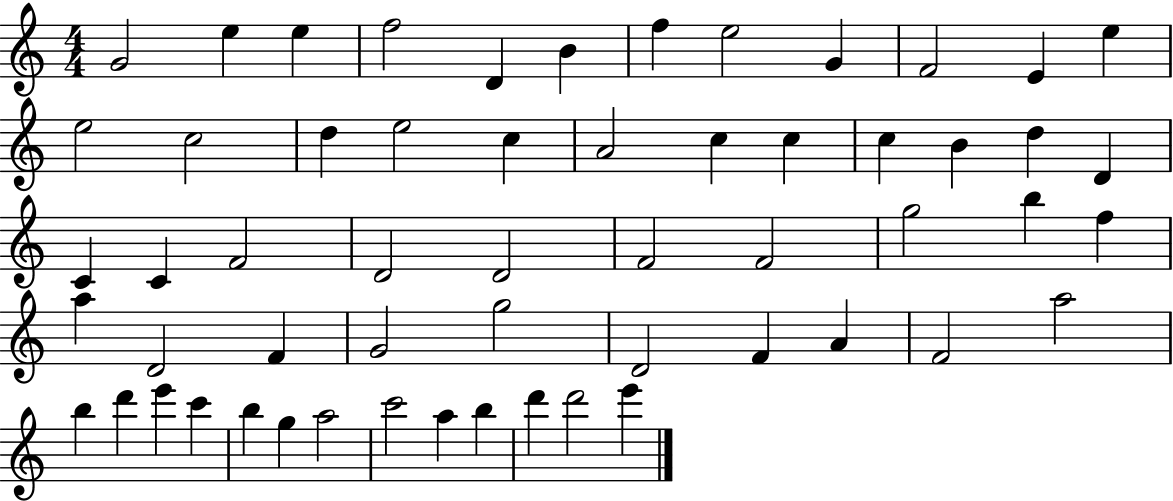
G4/h E5/q E5/q F5/h D4/q B4/q F5/q E5/h G4/q F4/h E4/q E5/q E5/h C5/h D5/q E5/h C5/q A4/h C5/q C5/q C5/q B4/q D5/q D4/q C4/q C4/q F4/h D4/h D4/h F4/h F4/h G5/h B5/q F5/q A5/q D4/h F4/q G4/h G5/h D4/h F4/q A4/q F4/h A5/h B5/q D6/q E6/q C6/q B5/q G5/q A5/h C6/h A5/q B5/q D6/q D6/h E6/q